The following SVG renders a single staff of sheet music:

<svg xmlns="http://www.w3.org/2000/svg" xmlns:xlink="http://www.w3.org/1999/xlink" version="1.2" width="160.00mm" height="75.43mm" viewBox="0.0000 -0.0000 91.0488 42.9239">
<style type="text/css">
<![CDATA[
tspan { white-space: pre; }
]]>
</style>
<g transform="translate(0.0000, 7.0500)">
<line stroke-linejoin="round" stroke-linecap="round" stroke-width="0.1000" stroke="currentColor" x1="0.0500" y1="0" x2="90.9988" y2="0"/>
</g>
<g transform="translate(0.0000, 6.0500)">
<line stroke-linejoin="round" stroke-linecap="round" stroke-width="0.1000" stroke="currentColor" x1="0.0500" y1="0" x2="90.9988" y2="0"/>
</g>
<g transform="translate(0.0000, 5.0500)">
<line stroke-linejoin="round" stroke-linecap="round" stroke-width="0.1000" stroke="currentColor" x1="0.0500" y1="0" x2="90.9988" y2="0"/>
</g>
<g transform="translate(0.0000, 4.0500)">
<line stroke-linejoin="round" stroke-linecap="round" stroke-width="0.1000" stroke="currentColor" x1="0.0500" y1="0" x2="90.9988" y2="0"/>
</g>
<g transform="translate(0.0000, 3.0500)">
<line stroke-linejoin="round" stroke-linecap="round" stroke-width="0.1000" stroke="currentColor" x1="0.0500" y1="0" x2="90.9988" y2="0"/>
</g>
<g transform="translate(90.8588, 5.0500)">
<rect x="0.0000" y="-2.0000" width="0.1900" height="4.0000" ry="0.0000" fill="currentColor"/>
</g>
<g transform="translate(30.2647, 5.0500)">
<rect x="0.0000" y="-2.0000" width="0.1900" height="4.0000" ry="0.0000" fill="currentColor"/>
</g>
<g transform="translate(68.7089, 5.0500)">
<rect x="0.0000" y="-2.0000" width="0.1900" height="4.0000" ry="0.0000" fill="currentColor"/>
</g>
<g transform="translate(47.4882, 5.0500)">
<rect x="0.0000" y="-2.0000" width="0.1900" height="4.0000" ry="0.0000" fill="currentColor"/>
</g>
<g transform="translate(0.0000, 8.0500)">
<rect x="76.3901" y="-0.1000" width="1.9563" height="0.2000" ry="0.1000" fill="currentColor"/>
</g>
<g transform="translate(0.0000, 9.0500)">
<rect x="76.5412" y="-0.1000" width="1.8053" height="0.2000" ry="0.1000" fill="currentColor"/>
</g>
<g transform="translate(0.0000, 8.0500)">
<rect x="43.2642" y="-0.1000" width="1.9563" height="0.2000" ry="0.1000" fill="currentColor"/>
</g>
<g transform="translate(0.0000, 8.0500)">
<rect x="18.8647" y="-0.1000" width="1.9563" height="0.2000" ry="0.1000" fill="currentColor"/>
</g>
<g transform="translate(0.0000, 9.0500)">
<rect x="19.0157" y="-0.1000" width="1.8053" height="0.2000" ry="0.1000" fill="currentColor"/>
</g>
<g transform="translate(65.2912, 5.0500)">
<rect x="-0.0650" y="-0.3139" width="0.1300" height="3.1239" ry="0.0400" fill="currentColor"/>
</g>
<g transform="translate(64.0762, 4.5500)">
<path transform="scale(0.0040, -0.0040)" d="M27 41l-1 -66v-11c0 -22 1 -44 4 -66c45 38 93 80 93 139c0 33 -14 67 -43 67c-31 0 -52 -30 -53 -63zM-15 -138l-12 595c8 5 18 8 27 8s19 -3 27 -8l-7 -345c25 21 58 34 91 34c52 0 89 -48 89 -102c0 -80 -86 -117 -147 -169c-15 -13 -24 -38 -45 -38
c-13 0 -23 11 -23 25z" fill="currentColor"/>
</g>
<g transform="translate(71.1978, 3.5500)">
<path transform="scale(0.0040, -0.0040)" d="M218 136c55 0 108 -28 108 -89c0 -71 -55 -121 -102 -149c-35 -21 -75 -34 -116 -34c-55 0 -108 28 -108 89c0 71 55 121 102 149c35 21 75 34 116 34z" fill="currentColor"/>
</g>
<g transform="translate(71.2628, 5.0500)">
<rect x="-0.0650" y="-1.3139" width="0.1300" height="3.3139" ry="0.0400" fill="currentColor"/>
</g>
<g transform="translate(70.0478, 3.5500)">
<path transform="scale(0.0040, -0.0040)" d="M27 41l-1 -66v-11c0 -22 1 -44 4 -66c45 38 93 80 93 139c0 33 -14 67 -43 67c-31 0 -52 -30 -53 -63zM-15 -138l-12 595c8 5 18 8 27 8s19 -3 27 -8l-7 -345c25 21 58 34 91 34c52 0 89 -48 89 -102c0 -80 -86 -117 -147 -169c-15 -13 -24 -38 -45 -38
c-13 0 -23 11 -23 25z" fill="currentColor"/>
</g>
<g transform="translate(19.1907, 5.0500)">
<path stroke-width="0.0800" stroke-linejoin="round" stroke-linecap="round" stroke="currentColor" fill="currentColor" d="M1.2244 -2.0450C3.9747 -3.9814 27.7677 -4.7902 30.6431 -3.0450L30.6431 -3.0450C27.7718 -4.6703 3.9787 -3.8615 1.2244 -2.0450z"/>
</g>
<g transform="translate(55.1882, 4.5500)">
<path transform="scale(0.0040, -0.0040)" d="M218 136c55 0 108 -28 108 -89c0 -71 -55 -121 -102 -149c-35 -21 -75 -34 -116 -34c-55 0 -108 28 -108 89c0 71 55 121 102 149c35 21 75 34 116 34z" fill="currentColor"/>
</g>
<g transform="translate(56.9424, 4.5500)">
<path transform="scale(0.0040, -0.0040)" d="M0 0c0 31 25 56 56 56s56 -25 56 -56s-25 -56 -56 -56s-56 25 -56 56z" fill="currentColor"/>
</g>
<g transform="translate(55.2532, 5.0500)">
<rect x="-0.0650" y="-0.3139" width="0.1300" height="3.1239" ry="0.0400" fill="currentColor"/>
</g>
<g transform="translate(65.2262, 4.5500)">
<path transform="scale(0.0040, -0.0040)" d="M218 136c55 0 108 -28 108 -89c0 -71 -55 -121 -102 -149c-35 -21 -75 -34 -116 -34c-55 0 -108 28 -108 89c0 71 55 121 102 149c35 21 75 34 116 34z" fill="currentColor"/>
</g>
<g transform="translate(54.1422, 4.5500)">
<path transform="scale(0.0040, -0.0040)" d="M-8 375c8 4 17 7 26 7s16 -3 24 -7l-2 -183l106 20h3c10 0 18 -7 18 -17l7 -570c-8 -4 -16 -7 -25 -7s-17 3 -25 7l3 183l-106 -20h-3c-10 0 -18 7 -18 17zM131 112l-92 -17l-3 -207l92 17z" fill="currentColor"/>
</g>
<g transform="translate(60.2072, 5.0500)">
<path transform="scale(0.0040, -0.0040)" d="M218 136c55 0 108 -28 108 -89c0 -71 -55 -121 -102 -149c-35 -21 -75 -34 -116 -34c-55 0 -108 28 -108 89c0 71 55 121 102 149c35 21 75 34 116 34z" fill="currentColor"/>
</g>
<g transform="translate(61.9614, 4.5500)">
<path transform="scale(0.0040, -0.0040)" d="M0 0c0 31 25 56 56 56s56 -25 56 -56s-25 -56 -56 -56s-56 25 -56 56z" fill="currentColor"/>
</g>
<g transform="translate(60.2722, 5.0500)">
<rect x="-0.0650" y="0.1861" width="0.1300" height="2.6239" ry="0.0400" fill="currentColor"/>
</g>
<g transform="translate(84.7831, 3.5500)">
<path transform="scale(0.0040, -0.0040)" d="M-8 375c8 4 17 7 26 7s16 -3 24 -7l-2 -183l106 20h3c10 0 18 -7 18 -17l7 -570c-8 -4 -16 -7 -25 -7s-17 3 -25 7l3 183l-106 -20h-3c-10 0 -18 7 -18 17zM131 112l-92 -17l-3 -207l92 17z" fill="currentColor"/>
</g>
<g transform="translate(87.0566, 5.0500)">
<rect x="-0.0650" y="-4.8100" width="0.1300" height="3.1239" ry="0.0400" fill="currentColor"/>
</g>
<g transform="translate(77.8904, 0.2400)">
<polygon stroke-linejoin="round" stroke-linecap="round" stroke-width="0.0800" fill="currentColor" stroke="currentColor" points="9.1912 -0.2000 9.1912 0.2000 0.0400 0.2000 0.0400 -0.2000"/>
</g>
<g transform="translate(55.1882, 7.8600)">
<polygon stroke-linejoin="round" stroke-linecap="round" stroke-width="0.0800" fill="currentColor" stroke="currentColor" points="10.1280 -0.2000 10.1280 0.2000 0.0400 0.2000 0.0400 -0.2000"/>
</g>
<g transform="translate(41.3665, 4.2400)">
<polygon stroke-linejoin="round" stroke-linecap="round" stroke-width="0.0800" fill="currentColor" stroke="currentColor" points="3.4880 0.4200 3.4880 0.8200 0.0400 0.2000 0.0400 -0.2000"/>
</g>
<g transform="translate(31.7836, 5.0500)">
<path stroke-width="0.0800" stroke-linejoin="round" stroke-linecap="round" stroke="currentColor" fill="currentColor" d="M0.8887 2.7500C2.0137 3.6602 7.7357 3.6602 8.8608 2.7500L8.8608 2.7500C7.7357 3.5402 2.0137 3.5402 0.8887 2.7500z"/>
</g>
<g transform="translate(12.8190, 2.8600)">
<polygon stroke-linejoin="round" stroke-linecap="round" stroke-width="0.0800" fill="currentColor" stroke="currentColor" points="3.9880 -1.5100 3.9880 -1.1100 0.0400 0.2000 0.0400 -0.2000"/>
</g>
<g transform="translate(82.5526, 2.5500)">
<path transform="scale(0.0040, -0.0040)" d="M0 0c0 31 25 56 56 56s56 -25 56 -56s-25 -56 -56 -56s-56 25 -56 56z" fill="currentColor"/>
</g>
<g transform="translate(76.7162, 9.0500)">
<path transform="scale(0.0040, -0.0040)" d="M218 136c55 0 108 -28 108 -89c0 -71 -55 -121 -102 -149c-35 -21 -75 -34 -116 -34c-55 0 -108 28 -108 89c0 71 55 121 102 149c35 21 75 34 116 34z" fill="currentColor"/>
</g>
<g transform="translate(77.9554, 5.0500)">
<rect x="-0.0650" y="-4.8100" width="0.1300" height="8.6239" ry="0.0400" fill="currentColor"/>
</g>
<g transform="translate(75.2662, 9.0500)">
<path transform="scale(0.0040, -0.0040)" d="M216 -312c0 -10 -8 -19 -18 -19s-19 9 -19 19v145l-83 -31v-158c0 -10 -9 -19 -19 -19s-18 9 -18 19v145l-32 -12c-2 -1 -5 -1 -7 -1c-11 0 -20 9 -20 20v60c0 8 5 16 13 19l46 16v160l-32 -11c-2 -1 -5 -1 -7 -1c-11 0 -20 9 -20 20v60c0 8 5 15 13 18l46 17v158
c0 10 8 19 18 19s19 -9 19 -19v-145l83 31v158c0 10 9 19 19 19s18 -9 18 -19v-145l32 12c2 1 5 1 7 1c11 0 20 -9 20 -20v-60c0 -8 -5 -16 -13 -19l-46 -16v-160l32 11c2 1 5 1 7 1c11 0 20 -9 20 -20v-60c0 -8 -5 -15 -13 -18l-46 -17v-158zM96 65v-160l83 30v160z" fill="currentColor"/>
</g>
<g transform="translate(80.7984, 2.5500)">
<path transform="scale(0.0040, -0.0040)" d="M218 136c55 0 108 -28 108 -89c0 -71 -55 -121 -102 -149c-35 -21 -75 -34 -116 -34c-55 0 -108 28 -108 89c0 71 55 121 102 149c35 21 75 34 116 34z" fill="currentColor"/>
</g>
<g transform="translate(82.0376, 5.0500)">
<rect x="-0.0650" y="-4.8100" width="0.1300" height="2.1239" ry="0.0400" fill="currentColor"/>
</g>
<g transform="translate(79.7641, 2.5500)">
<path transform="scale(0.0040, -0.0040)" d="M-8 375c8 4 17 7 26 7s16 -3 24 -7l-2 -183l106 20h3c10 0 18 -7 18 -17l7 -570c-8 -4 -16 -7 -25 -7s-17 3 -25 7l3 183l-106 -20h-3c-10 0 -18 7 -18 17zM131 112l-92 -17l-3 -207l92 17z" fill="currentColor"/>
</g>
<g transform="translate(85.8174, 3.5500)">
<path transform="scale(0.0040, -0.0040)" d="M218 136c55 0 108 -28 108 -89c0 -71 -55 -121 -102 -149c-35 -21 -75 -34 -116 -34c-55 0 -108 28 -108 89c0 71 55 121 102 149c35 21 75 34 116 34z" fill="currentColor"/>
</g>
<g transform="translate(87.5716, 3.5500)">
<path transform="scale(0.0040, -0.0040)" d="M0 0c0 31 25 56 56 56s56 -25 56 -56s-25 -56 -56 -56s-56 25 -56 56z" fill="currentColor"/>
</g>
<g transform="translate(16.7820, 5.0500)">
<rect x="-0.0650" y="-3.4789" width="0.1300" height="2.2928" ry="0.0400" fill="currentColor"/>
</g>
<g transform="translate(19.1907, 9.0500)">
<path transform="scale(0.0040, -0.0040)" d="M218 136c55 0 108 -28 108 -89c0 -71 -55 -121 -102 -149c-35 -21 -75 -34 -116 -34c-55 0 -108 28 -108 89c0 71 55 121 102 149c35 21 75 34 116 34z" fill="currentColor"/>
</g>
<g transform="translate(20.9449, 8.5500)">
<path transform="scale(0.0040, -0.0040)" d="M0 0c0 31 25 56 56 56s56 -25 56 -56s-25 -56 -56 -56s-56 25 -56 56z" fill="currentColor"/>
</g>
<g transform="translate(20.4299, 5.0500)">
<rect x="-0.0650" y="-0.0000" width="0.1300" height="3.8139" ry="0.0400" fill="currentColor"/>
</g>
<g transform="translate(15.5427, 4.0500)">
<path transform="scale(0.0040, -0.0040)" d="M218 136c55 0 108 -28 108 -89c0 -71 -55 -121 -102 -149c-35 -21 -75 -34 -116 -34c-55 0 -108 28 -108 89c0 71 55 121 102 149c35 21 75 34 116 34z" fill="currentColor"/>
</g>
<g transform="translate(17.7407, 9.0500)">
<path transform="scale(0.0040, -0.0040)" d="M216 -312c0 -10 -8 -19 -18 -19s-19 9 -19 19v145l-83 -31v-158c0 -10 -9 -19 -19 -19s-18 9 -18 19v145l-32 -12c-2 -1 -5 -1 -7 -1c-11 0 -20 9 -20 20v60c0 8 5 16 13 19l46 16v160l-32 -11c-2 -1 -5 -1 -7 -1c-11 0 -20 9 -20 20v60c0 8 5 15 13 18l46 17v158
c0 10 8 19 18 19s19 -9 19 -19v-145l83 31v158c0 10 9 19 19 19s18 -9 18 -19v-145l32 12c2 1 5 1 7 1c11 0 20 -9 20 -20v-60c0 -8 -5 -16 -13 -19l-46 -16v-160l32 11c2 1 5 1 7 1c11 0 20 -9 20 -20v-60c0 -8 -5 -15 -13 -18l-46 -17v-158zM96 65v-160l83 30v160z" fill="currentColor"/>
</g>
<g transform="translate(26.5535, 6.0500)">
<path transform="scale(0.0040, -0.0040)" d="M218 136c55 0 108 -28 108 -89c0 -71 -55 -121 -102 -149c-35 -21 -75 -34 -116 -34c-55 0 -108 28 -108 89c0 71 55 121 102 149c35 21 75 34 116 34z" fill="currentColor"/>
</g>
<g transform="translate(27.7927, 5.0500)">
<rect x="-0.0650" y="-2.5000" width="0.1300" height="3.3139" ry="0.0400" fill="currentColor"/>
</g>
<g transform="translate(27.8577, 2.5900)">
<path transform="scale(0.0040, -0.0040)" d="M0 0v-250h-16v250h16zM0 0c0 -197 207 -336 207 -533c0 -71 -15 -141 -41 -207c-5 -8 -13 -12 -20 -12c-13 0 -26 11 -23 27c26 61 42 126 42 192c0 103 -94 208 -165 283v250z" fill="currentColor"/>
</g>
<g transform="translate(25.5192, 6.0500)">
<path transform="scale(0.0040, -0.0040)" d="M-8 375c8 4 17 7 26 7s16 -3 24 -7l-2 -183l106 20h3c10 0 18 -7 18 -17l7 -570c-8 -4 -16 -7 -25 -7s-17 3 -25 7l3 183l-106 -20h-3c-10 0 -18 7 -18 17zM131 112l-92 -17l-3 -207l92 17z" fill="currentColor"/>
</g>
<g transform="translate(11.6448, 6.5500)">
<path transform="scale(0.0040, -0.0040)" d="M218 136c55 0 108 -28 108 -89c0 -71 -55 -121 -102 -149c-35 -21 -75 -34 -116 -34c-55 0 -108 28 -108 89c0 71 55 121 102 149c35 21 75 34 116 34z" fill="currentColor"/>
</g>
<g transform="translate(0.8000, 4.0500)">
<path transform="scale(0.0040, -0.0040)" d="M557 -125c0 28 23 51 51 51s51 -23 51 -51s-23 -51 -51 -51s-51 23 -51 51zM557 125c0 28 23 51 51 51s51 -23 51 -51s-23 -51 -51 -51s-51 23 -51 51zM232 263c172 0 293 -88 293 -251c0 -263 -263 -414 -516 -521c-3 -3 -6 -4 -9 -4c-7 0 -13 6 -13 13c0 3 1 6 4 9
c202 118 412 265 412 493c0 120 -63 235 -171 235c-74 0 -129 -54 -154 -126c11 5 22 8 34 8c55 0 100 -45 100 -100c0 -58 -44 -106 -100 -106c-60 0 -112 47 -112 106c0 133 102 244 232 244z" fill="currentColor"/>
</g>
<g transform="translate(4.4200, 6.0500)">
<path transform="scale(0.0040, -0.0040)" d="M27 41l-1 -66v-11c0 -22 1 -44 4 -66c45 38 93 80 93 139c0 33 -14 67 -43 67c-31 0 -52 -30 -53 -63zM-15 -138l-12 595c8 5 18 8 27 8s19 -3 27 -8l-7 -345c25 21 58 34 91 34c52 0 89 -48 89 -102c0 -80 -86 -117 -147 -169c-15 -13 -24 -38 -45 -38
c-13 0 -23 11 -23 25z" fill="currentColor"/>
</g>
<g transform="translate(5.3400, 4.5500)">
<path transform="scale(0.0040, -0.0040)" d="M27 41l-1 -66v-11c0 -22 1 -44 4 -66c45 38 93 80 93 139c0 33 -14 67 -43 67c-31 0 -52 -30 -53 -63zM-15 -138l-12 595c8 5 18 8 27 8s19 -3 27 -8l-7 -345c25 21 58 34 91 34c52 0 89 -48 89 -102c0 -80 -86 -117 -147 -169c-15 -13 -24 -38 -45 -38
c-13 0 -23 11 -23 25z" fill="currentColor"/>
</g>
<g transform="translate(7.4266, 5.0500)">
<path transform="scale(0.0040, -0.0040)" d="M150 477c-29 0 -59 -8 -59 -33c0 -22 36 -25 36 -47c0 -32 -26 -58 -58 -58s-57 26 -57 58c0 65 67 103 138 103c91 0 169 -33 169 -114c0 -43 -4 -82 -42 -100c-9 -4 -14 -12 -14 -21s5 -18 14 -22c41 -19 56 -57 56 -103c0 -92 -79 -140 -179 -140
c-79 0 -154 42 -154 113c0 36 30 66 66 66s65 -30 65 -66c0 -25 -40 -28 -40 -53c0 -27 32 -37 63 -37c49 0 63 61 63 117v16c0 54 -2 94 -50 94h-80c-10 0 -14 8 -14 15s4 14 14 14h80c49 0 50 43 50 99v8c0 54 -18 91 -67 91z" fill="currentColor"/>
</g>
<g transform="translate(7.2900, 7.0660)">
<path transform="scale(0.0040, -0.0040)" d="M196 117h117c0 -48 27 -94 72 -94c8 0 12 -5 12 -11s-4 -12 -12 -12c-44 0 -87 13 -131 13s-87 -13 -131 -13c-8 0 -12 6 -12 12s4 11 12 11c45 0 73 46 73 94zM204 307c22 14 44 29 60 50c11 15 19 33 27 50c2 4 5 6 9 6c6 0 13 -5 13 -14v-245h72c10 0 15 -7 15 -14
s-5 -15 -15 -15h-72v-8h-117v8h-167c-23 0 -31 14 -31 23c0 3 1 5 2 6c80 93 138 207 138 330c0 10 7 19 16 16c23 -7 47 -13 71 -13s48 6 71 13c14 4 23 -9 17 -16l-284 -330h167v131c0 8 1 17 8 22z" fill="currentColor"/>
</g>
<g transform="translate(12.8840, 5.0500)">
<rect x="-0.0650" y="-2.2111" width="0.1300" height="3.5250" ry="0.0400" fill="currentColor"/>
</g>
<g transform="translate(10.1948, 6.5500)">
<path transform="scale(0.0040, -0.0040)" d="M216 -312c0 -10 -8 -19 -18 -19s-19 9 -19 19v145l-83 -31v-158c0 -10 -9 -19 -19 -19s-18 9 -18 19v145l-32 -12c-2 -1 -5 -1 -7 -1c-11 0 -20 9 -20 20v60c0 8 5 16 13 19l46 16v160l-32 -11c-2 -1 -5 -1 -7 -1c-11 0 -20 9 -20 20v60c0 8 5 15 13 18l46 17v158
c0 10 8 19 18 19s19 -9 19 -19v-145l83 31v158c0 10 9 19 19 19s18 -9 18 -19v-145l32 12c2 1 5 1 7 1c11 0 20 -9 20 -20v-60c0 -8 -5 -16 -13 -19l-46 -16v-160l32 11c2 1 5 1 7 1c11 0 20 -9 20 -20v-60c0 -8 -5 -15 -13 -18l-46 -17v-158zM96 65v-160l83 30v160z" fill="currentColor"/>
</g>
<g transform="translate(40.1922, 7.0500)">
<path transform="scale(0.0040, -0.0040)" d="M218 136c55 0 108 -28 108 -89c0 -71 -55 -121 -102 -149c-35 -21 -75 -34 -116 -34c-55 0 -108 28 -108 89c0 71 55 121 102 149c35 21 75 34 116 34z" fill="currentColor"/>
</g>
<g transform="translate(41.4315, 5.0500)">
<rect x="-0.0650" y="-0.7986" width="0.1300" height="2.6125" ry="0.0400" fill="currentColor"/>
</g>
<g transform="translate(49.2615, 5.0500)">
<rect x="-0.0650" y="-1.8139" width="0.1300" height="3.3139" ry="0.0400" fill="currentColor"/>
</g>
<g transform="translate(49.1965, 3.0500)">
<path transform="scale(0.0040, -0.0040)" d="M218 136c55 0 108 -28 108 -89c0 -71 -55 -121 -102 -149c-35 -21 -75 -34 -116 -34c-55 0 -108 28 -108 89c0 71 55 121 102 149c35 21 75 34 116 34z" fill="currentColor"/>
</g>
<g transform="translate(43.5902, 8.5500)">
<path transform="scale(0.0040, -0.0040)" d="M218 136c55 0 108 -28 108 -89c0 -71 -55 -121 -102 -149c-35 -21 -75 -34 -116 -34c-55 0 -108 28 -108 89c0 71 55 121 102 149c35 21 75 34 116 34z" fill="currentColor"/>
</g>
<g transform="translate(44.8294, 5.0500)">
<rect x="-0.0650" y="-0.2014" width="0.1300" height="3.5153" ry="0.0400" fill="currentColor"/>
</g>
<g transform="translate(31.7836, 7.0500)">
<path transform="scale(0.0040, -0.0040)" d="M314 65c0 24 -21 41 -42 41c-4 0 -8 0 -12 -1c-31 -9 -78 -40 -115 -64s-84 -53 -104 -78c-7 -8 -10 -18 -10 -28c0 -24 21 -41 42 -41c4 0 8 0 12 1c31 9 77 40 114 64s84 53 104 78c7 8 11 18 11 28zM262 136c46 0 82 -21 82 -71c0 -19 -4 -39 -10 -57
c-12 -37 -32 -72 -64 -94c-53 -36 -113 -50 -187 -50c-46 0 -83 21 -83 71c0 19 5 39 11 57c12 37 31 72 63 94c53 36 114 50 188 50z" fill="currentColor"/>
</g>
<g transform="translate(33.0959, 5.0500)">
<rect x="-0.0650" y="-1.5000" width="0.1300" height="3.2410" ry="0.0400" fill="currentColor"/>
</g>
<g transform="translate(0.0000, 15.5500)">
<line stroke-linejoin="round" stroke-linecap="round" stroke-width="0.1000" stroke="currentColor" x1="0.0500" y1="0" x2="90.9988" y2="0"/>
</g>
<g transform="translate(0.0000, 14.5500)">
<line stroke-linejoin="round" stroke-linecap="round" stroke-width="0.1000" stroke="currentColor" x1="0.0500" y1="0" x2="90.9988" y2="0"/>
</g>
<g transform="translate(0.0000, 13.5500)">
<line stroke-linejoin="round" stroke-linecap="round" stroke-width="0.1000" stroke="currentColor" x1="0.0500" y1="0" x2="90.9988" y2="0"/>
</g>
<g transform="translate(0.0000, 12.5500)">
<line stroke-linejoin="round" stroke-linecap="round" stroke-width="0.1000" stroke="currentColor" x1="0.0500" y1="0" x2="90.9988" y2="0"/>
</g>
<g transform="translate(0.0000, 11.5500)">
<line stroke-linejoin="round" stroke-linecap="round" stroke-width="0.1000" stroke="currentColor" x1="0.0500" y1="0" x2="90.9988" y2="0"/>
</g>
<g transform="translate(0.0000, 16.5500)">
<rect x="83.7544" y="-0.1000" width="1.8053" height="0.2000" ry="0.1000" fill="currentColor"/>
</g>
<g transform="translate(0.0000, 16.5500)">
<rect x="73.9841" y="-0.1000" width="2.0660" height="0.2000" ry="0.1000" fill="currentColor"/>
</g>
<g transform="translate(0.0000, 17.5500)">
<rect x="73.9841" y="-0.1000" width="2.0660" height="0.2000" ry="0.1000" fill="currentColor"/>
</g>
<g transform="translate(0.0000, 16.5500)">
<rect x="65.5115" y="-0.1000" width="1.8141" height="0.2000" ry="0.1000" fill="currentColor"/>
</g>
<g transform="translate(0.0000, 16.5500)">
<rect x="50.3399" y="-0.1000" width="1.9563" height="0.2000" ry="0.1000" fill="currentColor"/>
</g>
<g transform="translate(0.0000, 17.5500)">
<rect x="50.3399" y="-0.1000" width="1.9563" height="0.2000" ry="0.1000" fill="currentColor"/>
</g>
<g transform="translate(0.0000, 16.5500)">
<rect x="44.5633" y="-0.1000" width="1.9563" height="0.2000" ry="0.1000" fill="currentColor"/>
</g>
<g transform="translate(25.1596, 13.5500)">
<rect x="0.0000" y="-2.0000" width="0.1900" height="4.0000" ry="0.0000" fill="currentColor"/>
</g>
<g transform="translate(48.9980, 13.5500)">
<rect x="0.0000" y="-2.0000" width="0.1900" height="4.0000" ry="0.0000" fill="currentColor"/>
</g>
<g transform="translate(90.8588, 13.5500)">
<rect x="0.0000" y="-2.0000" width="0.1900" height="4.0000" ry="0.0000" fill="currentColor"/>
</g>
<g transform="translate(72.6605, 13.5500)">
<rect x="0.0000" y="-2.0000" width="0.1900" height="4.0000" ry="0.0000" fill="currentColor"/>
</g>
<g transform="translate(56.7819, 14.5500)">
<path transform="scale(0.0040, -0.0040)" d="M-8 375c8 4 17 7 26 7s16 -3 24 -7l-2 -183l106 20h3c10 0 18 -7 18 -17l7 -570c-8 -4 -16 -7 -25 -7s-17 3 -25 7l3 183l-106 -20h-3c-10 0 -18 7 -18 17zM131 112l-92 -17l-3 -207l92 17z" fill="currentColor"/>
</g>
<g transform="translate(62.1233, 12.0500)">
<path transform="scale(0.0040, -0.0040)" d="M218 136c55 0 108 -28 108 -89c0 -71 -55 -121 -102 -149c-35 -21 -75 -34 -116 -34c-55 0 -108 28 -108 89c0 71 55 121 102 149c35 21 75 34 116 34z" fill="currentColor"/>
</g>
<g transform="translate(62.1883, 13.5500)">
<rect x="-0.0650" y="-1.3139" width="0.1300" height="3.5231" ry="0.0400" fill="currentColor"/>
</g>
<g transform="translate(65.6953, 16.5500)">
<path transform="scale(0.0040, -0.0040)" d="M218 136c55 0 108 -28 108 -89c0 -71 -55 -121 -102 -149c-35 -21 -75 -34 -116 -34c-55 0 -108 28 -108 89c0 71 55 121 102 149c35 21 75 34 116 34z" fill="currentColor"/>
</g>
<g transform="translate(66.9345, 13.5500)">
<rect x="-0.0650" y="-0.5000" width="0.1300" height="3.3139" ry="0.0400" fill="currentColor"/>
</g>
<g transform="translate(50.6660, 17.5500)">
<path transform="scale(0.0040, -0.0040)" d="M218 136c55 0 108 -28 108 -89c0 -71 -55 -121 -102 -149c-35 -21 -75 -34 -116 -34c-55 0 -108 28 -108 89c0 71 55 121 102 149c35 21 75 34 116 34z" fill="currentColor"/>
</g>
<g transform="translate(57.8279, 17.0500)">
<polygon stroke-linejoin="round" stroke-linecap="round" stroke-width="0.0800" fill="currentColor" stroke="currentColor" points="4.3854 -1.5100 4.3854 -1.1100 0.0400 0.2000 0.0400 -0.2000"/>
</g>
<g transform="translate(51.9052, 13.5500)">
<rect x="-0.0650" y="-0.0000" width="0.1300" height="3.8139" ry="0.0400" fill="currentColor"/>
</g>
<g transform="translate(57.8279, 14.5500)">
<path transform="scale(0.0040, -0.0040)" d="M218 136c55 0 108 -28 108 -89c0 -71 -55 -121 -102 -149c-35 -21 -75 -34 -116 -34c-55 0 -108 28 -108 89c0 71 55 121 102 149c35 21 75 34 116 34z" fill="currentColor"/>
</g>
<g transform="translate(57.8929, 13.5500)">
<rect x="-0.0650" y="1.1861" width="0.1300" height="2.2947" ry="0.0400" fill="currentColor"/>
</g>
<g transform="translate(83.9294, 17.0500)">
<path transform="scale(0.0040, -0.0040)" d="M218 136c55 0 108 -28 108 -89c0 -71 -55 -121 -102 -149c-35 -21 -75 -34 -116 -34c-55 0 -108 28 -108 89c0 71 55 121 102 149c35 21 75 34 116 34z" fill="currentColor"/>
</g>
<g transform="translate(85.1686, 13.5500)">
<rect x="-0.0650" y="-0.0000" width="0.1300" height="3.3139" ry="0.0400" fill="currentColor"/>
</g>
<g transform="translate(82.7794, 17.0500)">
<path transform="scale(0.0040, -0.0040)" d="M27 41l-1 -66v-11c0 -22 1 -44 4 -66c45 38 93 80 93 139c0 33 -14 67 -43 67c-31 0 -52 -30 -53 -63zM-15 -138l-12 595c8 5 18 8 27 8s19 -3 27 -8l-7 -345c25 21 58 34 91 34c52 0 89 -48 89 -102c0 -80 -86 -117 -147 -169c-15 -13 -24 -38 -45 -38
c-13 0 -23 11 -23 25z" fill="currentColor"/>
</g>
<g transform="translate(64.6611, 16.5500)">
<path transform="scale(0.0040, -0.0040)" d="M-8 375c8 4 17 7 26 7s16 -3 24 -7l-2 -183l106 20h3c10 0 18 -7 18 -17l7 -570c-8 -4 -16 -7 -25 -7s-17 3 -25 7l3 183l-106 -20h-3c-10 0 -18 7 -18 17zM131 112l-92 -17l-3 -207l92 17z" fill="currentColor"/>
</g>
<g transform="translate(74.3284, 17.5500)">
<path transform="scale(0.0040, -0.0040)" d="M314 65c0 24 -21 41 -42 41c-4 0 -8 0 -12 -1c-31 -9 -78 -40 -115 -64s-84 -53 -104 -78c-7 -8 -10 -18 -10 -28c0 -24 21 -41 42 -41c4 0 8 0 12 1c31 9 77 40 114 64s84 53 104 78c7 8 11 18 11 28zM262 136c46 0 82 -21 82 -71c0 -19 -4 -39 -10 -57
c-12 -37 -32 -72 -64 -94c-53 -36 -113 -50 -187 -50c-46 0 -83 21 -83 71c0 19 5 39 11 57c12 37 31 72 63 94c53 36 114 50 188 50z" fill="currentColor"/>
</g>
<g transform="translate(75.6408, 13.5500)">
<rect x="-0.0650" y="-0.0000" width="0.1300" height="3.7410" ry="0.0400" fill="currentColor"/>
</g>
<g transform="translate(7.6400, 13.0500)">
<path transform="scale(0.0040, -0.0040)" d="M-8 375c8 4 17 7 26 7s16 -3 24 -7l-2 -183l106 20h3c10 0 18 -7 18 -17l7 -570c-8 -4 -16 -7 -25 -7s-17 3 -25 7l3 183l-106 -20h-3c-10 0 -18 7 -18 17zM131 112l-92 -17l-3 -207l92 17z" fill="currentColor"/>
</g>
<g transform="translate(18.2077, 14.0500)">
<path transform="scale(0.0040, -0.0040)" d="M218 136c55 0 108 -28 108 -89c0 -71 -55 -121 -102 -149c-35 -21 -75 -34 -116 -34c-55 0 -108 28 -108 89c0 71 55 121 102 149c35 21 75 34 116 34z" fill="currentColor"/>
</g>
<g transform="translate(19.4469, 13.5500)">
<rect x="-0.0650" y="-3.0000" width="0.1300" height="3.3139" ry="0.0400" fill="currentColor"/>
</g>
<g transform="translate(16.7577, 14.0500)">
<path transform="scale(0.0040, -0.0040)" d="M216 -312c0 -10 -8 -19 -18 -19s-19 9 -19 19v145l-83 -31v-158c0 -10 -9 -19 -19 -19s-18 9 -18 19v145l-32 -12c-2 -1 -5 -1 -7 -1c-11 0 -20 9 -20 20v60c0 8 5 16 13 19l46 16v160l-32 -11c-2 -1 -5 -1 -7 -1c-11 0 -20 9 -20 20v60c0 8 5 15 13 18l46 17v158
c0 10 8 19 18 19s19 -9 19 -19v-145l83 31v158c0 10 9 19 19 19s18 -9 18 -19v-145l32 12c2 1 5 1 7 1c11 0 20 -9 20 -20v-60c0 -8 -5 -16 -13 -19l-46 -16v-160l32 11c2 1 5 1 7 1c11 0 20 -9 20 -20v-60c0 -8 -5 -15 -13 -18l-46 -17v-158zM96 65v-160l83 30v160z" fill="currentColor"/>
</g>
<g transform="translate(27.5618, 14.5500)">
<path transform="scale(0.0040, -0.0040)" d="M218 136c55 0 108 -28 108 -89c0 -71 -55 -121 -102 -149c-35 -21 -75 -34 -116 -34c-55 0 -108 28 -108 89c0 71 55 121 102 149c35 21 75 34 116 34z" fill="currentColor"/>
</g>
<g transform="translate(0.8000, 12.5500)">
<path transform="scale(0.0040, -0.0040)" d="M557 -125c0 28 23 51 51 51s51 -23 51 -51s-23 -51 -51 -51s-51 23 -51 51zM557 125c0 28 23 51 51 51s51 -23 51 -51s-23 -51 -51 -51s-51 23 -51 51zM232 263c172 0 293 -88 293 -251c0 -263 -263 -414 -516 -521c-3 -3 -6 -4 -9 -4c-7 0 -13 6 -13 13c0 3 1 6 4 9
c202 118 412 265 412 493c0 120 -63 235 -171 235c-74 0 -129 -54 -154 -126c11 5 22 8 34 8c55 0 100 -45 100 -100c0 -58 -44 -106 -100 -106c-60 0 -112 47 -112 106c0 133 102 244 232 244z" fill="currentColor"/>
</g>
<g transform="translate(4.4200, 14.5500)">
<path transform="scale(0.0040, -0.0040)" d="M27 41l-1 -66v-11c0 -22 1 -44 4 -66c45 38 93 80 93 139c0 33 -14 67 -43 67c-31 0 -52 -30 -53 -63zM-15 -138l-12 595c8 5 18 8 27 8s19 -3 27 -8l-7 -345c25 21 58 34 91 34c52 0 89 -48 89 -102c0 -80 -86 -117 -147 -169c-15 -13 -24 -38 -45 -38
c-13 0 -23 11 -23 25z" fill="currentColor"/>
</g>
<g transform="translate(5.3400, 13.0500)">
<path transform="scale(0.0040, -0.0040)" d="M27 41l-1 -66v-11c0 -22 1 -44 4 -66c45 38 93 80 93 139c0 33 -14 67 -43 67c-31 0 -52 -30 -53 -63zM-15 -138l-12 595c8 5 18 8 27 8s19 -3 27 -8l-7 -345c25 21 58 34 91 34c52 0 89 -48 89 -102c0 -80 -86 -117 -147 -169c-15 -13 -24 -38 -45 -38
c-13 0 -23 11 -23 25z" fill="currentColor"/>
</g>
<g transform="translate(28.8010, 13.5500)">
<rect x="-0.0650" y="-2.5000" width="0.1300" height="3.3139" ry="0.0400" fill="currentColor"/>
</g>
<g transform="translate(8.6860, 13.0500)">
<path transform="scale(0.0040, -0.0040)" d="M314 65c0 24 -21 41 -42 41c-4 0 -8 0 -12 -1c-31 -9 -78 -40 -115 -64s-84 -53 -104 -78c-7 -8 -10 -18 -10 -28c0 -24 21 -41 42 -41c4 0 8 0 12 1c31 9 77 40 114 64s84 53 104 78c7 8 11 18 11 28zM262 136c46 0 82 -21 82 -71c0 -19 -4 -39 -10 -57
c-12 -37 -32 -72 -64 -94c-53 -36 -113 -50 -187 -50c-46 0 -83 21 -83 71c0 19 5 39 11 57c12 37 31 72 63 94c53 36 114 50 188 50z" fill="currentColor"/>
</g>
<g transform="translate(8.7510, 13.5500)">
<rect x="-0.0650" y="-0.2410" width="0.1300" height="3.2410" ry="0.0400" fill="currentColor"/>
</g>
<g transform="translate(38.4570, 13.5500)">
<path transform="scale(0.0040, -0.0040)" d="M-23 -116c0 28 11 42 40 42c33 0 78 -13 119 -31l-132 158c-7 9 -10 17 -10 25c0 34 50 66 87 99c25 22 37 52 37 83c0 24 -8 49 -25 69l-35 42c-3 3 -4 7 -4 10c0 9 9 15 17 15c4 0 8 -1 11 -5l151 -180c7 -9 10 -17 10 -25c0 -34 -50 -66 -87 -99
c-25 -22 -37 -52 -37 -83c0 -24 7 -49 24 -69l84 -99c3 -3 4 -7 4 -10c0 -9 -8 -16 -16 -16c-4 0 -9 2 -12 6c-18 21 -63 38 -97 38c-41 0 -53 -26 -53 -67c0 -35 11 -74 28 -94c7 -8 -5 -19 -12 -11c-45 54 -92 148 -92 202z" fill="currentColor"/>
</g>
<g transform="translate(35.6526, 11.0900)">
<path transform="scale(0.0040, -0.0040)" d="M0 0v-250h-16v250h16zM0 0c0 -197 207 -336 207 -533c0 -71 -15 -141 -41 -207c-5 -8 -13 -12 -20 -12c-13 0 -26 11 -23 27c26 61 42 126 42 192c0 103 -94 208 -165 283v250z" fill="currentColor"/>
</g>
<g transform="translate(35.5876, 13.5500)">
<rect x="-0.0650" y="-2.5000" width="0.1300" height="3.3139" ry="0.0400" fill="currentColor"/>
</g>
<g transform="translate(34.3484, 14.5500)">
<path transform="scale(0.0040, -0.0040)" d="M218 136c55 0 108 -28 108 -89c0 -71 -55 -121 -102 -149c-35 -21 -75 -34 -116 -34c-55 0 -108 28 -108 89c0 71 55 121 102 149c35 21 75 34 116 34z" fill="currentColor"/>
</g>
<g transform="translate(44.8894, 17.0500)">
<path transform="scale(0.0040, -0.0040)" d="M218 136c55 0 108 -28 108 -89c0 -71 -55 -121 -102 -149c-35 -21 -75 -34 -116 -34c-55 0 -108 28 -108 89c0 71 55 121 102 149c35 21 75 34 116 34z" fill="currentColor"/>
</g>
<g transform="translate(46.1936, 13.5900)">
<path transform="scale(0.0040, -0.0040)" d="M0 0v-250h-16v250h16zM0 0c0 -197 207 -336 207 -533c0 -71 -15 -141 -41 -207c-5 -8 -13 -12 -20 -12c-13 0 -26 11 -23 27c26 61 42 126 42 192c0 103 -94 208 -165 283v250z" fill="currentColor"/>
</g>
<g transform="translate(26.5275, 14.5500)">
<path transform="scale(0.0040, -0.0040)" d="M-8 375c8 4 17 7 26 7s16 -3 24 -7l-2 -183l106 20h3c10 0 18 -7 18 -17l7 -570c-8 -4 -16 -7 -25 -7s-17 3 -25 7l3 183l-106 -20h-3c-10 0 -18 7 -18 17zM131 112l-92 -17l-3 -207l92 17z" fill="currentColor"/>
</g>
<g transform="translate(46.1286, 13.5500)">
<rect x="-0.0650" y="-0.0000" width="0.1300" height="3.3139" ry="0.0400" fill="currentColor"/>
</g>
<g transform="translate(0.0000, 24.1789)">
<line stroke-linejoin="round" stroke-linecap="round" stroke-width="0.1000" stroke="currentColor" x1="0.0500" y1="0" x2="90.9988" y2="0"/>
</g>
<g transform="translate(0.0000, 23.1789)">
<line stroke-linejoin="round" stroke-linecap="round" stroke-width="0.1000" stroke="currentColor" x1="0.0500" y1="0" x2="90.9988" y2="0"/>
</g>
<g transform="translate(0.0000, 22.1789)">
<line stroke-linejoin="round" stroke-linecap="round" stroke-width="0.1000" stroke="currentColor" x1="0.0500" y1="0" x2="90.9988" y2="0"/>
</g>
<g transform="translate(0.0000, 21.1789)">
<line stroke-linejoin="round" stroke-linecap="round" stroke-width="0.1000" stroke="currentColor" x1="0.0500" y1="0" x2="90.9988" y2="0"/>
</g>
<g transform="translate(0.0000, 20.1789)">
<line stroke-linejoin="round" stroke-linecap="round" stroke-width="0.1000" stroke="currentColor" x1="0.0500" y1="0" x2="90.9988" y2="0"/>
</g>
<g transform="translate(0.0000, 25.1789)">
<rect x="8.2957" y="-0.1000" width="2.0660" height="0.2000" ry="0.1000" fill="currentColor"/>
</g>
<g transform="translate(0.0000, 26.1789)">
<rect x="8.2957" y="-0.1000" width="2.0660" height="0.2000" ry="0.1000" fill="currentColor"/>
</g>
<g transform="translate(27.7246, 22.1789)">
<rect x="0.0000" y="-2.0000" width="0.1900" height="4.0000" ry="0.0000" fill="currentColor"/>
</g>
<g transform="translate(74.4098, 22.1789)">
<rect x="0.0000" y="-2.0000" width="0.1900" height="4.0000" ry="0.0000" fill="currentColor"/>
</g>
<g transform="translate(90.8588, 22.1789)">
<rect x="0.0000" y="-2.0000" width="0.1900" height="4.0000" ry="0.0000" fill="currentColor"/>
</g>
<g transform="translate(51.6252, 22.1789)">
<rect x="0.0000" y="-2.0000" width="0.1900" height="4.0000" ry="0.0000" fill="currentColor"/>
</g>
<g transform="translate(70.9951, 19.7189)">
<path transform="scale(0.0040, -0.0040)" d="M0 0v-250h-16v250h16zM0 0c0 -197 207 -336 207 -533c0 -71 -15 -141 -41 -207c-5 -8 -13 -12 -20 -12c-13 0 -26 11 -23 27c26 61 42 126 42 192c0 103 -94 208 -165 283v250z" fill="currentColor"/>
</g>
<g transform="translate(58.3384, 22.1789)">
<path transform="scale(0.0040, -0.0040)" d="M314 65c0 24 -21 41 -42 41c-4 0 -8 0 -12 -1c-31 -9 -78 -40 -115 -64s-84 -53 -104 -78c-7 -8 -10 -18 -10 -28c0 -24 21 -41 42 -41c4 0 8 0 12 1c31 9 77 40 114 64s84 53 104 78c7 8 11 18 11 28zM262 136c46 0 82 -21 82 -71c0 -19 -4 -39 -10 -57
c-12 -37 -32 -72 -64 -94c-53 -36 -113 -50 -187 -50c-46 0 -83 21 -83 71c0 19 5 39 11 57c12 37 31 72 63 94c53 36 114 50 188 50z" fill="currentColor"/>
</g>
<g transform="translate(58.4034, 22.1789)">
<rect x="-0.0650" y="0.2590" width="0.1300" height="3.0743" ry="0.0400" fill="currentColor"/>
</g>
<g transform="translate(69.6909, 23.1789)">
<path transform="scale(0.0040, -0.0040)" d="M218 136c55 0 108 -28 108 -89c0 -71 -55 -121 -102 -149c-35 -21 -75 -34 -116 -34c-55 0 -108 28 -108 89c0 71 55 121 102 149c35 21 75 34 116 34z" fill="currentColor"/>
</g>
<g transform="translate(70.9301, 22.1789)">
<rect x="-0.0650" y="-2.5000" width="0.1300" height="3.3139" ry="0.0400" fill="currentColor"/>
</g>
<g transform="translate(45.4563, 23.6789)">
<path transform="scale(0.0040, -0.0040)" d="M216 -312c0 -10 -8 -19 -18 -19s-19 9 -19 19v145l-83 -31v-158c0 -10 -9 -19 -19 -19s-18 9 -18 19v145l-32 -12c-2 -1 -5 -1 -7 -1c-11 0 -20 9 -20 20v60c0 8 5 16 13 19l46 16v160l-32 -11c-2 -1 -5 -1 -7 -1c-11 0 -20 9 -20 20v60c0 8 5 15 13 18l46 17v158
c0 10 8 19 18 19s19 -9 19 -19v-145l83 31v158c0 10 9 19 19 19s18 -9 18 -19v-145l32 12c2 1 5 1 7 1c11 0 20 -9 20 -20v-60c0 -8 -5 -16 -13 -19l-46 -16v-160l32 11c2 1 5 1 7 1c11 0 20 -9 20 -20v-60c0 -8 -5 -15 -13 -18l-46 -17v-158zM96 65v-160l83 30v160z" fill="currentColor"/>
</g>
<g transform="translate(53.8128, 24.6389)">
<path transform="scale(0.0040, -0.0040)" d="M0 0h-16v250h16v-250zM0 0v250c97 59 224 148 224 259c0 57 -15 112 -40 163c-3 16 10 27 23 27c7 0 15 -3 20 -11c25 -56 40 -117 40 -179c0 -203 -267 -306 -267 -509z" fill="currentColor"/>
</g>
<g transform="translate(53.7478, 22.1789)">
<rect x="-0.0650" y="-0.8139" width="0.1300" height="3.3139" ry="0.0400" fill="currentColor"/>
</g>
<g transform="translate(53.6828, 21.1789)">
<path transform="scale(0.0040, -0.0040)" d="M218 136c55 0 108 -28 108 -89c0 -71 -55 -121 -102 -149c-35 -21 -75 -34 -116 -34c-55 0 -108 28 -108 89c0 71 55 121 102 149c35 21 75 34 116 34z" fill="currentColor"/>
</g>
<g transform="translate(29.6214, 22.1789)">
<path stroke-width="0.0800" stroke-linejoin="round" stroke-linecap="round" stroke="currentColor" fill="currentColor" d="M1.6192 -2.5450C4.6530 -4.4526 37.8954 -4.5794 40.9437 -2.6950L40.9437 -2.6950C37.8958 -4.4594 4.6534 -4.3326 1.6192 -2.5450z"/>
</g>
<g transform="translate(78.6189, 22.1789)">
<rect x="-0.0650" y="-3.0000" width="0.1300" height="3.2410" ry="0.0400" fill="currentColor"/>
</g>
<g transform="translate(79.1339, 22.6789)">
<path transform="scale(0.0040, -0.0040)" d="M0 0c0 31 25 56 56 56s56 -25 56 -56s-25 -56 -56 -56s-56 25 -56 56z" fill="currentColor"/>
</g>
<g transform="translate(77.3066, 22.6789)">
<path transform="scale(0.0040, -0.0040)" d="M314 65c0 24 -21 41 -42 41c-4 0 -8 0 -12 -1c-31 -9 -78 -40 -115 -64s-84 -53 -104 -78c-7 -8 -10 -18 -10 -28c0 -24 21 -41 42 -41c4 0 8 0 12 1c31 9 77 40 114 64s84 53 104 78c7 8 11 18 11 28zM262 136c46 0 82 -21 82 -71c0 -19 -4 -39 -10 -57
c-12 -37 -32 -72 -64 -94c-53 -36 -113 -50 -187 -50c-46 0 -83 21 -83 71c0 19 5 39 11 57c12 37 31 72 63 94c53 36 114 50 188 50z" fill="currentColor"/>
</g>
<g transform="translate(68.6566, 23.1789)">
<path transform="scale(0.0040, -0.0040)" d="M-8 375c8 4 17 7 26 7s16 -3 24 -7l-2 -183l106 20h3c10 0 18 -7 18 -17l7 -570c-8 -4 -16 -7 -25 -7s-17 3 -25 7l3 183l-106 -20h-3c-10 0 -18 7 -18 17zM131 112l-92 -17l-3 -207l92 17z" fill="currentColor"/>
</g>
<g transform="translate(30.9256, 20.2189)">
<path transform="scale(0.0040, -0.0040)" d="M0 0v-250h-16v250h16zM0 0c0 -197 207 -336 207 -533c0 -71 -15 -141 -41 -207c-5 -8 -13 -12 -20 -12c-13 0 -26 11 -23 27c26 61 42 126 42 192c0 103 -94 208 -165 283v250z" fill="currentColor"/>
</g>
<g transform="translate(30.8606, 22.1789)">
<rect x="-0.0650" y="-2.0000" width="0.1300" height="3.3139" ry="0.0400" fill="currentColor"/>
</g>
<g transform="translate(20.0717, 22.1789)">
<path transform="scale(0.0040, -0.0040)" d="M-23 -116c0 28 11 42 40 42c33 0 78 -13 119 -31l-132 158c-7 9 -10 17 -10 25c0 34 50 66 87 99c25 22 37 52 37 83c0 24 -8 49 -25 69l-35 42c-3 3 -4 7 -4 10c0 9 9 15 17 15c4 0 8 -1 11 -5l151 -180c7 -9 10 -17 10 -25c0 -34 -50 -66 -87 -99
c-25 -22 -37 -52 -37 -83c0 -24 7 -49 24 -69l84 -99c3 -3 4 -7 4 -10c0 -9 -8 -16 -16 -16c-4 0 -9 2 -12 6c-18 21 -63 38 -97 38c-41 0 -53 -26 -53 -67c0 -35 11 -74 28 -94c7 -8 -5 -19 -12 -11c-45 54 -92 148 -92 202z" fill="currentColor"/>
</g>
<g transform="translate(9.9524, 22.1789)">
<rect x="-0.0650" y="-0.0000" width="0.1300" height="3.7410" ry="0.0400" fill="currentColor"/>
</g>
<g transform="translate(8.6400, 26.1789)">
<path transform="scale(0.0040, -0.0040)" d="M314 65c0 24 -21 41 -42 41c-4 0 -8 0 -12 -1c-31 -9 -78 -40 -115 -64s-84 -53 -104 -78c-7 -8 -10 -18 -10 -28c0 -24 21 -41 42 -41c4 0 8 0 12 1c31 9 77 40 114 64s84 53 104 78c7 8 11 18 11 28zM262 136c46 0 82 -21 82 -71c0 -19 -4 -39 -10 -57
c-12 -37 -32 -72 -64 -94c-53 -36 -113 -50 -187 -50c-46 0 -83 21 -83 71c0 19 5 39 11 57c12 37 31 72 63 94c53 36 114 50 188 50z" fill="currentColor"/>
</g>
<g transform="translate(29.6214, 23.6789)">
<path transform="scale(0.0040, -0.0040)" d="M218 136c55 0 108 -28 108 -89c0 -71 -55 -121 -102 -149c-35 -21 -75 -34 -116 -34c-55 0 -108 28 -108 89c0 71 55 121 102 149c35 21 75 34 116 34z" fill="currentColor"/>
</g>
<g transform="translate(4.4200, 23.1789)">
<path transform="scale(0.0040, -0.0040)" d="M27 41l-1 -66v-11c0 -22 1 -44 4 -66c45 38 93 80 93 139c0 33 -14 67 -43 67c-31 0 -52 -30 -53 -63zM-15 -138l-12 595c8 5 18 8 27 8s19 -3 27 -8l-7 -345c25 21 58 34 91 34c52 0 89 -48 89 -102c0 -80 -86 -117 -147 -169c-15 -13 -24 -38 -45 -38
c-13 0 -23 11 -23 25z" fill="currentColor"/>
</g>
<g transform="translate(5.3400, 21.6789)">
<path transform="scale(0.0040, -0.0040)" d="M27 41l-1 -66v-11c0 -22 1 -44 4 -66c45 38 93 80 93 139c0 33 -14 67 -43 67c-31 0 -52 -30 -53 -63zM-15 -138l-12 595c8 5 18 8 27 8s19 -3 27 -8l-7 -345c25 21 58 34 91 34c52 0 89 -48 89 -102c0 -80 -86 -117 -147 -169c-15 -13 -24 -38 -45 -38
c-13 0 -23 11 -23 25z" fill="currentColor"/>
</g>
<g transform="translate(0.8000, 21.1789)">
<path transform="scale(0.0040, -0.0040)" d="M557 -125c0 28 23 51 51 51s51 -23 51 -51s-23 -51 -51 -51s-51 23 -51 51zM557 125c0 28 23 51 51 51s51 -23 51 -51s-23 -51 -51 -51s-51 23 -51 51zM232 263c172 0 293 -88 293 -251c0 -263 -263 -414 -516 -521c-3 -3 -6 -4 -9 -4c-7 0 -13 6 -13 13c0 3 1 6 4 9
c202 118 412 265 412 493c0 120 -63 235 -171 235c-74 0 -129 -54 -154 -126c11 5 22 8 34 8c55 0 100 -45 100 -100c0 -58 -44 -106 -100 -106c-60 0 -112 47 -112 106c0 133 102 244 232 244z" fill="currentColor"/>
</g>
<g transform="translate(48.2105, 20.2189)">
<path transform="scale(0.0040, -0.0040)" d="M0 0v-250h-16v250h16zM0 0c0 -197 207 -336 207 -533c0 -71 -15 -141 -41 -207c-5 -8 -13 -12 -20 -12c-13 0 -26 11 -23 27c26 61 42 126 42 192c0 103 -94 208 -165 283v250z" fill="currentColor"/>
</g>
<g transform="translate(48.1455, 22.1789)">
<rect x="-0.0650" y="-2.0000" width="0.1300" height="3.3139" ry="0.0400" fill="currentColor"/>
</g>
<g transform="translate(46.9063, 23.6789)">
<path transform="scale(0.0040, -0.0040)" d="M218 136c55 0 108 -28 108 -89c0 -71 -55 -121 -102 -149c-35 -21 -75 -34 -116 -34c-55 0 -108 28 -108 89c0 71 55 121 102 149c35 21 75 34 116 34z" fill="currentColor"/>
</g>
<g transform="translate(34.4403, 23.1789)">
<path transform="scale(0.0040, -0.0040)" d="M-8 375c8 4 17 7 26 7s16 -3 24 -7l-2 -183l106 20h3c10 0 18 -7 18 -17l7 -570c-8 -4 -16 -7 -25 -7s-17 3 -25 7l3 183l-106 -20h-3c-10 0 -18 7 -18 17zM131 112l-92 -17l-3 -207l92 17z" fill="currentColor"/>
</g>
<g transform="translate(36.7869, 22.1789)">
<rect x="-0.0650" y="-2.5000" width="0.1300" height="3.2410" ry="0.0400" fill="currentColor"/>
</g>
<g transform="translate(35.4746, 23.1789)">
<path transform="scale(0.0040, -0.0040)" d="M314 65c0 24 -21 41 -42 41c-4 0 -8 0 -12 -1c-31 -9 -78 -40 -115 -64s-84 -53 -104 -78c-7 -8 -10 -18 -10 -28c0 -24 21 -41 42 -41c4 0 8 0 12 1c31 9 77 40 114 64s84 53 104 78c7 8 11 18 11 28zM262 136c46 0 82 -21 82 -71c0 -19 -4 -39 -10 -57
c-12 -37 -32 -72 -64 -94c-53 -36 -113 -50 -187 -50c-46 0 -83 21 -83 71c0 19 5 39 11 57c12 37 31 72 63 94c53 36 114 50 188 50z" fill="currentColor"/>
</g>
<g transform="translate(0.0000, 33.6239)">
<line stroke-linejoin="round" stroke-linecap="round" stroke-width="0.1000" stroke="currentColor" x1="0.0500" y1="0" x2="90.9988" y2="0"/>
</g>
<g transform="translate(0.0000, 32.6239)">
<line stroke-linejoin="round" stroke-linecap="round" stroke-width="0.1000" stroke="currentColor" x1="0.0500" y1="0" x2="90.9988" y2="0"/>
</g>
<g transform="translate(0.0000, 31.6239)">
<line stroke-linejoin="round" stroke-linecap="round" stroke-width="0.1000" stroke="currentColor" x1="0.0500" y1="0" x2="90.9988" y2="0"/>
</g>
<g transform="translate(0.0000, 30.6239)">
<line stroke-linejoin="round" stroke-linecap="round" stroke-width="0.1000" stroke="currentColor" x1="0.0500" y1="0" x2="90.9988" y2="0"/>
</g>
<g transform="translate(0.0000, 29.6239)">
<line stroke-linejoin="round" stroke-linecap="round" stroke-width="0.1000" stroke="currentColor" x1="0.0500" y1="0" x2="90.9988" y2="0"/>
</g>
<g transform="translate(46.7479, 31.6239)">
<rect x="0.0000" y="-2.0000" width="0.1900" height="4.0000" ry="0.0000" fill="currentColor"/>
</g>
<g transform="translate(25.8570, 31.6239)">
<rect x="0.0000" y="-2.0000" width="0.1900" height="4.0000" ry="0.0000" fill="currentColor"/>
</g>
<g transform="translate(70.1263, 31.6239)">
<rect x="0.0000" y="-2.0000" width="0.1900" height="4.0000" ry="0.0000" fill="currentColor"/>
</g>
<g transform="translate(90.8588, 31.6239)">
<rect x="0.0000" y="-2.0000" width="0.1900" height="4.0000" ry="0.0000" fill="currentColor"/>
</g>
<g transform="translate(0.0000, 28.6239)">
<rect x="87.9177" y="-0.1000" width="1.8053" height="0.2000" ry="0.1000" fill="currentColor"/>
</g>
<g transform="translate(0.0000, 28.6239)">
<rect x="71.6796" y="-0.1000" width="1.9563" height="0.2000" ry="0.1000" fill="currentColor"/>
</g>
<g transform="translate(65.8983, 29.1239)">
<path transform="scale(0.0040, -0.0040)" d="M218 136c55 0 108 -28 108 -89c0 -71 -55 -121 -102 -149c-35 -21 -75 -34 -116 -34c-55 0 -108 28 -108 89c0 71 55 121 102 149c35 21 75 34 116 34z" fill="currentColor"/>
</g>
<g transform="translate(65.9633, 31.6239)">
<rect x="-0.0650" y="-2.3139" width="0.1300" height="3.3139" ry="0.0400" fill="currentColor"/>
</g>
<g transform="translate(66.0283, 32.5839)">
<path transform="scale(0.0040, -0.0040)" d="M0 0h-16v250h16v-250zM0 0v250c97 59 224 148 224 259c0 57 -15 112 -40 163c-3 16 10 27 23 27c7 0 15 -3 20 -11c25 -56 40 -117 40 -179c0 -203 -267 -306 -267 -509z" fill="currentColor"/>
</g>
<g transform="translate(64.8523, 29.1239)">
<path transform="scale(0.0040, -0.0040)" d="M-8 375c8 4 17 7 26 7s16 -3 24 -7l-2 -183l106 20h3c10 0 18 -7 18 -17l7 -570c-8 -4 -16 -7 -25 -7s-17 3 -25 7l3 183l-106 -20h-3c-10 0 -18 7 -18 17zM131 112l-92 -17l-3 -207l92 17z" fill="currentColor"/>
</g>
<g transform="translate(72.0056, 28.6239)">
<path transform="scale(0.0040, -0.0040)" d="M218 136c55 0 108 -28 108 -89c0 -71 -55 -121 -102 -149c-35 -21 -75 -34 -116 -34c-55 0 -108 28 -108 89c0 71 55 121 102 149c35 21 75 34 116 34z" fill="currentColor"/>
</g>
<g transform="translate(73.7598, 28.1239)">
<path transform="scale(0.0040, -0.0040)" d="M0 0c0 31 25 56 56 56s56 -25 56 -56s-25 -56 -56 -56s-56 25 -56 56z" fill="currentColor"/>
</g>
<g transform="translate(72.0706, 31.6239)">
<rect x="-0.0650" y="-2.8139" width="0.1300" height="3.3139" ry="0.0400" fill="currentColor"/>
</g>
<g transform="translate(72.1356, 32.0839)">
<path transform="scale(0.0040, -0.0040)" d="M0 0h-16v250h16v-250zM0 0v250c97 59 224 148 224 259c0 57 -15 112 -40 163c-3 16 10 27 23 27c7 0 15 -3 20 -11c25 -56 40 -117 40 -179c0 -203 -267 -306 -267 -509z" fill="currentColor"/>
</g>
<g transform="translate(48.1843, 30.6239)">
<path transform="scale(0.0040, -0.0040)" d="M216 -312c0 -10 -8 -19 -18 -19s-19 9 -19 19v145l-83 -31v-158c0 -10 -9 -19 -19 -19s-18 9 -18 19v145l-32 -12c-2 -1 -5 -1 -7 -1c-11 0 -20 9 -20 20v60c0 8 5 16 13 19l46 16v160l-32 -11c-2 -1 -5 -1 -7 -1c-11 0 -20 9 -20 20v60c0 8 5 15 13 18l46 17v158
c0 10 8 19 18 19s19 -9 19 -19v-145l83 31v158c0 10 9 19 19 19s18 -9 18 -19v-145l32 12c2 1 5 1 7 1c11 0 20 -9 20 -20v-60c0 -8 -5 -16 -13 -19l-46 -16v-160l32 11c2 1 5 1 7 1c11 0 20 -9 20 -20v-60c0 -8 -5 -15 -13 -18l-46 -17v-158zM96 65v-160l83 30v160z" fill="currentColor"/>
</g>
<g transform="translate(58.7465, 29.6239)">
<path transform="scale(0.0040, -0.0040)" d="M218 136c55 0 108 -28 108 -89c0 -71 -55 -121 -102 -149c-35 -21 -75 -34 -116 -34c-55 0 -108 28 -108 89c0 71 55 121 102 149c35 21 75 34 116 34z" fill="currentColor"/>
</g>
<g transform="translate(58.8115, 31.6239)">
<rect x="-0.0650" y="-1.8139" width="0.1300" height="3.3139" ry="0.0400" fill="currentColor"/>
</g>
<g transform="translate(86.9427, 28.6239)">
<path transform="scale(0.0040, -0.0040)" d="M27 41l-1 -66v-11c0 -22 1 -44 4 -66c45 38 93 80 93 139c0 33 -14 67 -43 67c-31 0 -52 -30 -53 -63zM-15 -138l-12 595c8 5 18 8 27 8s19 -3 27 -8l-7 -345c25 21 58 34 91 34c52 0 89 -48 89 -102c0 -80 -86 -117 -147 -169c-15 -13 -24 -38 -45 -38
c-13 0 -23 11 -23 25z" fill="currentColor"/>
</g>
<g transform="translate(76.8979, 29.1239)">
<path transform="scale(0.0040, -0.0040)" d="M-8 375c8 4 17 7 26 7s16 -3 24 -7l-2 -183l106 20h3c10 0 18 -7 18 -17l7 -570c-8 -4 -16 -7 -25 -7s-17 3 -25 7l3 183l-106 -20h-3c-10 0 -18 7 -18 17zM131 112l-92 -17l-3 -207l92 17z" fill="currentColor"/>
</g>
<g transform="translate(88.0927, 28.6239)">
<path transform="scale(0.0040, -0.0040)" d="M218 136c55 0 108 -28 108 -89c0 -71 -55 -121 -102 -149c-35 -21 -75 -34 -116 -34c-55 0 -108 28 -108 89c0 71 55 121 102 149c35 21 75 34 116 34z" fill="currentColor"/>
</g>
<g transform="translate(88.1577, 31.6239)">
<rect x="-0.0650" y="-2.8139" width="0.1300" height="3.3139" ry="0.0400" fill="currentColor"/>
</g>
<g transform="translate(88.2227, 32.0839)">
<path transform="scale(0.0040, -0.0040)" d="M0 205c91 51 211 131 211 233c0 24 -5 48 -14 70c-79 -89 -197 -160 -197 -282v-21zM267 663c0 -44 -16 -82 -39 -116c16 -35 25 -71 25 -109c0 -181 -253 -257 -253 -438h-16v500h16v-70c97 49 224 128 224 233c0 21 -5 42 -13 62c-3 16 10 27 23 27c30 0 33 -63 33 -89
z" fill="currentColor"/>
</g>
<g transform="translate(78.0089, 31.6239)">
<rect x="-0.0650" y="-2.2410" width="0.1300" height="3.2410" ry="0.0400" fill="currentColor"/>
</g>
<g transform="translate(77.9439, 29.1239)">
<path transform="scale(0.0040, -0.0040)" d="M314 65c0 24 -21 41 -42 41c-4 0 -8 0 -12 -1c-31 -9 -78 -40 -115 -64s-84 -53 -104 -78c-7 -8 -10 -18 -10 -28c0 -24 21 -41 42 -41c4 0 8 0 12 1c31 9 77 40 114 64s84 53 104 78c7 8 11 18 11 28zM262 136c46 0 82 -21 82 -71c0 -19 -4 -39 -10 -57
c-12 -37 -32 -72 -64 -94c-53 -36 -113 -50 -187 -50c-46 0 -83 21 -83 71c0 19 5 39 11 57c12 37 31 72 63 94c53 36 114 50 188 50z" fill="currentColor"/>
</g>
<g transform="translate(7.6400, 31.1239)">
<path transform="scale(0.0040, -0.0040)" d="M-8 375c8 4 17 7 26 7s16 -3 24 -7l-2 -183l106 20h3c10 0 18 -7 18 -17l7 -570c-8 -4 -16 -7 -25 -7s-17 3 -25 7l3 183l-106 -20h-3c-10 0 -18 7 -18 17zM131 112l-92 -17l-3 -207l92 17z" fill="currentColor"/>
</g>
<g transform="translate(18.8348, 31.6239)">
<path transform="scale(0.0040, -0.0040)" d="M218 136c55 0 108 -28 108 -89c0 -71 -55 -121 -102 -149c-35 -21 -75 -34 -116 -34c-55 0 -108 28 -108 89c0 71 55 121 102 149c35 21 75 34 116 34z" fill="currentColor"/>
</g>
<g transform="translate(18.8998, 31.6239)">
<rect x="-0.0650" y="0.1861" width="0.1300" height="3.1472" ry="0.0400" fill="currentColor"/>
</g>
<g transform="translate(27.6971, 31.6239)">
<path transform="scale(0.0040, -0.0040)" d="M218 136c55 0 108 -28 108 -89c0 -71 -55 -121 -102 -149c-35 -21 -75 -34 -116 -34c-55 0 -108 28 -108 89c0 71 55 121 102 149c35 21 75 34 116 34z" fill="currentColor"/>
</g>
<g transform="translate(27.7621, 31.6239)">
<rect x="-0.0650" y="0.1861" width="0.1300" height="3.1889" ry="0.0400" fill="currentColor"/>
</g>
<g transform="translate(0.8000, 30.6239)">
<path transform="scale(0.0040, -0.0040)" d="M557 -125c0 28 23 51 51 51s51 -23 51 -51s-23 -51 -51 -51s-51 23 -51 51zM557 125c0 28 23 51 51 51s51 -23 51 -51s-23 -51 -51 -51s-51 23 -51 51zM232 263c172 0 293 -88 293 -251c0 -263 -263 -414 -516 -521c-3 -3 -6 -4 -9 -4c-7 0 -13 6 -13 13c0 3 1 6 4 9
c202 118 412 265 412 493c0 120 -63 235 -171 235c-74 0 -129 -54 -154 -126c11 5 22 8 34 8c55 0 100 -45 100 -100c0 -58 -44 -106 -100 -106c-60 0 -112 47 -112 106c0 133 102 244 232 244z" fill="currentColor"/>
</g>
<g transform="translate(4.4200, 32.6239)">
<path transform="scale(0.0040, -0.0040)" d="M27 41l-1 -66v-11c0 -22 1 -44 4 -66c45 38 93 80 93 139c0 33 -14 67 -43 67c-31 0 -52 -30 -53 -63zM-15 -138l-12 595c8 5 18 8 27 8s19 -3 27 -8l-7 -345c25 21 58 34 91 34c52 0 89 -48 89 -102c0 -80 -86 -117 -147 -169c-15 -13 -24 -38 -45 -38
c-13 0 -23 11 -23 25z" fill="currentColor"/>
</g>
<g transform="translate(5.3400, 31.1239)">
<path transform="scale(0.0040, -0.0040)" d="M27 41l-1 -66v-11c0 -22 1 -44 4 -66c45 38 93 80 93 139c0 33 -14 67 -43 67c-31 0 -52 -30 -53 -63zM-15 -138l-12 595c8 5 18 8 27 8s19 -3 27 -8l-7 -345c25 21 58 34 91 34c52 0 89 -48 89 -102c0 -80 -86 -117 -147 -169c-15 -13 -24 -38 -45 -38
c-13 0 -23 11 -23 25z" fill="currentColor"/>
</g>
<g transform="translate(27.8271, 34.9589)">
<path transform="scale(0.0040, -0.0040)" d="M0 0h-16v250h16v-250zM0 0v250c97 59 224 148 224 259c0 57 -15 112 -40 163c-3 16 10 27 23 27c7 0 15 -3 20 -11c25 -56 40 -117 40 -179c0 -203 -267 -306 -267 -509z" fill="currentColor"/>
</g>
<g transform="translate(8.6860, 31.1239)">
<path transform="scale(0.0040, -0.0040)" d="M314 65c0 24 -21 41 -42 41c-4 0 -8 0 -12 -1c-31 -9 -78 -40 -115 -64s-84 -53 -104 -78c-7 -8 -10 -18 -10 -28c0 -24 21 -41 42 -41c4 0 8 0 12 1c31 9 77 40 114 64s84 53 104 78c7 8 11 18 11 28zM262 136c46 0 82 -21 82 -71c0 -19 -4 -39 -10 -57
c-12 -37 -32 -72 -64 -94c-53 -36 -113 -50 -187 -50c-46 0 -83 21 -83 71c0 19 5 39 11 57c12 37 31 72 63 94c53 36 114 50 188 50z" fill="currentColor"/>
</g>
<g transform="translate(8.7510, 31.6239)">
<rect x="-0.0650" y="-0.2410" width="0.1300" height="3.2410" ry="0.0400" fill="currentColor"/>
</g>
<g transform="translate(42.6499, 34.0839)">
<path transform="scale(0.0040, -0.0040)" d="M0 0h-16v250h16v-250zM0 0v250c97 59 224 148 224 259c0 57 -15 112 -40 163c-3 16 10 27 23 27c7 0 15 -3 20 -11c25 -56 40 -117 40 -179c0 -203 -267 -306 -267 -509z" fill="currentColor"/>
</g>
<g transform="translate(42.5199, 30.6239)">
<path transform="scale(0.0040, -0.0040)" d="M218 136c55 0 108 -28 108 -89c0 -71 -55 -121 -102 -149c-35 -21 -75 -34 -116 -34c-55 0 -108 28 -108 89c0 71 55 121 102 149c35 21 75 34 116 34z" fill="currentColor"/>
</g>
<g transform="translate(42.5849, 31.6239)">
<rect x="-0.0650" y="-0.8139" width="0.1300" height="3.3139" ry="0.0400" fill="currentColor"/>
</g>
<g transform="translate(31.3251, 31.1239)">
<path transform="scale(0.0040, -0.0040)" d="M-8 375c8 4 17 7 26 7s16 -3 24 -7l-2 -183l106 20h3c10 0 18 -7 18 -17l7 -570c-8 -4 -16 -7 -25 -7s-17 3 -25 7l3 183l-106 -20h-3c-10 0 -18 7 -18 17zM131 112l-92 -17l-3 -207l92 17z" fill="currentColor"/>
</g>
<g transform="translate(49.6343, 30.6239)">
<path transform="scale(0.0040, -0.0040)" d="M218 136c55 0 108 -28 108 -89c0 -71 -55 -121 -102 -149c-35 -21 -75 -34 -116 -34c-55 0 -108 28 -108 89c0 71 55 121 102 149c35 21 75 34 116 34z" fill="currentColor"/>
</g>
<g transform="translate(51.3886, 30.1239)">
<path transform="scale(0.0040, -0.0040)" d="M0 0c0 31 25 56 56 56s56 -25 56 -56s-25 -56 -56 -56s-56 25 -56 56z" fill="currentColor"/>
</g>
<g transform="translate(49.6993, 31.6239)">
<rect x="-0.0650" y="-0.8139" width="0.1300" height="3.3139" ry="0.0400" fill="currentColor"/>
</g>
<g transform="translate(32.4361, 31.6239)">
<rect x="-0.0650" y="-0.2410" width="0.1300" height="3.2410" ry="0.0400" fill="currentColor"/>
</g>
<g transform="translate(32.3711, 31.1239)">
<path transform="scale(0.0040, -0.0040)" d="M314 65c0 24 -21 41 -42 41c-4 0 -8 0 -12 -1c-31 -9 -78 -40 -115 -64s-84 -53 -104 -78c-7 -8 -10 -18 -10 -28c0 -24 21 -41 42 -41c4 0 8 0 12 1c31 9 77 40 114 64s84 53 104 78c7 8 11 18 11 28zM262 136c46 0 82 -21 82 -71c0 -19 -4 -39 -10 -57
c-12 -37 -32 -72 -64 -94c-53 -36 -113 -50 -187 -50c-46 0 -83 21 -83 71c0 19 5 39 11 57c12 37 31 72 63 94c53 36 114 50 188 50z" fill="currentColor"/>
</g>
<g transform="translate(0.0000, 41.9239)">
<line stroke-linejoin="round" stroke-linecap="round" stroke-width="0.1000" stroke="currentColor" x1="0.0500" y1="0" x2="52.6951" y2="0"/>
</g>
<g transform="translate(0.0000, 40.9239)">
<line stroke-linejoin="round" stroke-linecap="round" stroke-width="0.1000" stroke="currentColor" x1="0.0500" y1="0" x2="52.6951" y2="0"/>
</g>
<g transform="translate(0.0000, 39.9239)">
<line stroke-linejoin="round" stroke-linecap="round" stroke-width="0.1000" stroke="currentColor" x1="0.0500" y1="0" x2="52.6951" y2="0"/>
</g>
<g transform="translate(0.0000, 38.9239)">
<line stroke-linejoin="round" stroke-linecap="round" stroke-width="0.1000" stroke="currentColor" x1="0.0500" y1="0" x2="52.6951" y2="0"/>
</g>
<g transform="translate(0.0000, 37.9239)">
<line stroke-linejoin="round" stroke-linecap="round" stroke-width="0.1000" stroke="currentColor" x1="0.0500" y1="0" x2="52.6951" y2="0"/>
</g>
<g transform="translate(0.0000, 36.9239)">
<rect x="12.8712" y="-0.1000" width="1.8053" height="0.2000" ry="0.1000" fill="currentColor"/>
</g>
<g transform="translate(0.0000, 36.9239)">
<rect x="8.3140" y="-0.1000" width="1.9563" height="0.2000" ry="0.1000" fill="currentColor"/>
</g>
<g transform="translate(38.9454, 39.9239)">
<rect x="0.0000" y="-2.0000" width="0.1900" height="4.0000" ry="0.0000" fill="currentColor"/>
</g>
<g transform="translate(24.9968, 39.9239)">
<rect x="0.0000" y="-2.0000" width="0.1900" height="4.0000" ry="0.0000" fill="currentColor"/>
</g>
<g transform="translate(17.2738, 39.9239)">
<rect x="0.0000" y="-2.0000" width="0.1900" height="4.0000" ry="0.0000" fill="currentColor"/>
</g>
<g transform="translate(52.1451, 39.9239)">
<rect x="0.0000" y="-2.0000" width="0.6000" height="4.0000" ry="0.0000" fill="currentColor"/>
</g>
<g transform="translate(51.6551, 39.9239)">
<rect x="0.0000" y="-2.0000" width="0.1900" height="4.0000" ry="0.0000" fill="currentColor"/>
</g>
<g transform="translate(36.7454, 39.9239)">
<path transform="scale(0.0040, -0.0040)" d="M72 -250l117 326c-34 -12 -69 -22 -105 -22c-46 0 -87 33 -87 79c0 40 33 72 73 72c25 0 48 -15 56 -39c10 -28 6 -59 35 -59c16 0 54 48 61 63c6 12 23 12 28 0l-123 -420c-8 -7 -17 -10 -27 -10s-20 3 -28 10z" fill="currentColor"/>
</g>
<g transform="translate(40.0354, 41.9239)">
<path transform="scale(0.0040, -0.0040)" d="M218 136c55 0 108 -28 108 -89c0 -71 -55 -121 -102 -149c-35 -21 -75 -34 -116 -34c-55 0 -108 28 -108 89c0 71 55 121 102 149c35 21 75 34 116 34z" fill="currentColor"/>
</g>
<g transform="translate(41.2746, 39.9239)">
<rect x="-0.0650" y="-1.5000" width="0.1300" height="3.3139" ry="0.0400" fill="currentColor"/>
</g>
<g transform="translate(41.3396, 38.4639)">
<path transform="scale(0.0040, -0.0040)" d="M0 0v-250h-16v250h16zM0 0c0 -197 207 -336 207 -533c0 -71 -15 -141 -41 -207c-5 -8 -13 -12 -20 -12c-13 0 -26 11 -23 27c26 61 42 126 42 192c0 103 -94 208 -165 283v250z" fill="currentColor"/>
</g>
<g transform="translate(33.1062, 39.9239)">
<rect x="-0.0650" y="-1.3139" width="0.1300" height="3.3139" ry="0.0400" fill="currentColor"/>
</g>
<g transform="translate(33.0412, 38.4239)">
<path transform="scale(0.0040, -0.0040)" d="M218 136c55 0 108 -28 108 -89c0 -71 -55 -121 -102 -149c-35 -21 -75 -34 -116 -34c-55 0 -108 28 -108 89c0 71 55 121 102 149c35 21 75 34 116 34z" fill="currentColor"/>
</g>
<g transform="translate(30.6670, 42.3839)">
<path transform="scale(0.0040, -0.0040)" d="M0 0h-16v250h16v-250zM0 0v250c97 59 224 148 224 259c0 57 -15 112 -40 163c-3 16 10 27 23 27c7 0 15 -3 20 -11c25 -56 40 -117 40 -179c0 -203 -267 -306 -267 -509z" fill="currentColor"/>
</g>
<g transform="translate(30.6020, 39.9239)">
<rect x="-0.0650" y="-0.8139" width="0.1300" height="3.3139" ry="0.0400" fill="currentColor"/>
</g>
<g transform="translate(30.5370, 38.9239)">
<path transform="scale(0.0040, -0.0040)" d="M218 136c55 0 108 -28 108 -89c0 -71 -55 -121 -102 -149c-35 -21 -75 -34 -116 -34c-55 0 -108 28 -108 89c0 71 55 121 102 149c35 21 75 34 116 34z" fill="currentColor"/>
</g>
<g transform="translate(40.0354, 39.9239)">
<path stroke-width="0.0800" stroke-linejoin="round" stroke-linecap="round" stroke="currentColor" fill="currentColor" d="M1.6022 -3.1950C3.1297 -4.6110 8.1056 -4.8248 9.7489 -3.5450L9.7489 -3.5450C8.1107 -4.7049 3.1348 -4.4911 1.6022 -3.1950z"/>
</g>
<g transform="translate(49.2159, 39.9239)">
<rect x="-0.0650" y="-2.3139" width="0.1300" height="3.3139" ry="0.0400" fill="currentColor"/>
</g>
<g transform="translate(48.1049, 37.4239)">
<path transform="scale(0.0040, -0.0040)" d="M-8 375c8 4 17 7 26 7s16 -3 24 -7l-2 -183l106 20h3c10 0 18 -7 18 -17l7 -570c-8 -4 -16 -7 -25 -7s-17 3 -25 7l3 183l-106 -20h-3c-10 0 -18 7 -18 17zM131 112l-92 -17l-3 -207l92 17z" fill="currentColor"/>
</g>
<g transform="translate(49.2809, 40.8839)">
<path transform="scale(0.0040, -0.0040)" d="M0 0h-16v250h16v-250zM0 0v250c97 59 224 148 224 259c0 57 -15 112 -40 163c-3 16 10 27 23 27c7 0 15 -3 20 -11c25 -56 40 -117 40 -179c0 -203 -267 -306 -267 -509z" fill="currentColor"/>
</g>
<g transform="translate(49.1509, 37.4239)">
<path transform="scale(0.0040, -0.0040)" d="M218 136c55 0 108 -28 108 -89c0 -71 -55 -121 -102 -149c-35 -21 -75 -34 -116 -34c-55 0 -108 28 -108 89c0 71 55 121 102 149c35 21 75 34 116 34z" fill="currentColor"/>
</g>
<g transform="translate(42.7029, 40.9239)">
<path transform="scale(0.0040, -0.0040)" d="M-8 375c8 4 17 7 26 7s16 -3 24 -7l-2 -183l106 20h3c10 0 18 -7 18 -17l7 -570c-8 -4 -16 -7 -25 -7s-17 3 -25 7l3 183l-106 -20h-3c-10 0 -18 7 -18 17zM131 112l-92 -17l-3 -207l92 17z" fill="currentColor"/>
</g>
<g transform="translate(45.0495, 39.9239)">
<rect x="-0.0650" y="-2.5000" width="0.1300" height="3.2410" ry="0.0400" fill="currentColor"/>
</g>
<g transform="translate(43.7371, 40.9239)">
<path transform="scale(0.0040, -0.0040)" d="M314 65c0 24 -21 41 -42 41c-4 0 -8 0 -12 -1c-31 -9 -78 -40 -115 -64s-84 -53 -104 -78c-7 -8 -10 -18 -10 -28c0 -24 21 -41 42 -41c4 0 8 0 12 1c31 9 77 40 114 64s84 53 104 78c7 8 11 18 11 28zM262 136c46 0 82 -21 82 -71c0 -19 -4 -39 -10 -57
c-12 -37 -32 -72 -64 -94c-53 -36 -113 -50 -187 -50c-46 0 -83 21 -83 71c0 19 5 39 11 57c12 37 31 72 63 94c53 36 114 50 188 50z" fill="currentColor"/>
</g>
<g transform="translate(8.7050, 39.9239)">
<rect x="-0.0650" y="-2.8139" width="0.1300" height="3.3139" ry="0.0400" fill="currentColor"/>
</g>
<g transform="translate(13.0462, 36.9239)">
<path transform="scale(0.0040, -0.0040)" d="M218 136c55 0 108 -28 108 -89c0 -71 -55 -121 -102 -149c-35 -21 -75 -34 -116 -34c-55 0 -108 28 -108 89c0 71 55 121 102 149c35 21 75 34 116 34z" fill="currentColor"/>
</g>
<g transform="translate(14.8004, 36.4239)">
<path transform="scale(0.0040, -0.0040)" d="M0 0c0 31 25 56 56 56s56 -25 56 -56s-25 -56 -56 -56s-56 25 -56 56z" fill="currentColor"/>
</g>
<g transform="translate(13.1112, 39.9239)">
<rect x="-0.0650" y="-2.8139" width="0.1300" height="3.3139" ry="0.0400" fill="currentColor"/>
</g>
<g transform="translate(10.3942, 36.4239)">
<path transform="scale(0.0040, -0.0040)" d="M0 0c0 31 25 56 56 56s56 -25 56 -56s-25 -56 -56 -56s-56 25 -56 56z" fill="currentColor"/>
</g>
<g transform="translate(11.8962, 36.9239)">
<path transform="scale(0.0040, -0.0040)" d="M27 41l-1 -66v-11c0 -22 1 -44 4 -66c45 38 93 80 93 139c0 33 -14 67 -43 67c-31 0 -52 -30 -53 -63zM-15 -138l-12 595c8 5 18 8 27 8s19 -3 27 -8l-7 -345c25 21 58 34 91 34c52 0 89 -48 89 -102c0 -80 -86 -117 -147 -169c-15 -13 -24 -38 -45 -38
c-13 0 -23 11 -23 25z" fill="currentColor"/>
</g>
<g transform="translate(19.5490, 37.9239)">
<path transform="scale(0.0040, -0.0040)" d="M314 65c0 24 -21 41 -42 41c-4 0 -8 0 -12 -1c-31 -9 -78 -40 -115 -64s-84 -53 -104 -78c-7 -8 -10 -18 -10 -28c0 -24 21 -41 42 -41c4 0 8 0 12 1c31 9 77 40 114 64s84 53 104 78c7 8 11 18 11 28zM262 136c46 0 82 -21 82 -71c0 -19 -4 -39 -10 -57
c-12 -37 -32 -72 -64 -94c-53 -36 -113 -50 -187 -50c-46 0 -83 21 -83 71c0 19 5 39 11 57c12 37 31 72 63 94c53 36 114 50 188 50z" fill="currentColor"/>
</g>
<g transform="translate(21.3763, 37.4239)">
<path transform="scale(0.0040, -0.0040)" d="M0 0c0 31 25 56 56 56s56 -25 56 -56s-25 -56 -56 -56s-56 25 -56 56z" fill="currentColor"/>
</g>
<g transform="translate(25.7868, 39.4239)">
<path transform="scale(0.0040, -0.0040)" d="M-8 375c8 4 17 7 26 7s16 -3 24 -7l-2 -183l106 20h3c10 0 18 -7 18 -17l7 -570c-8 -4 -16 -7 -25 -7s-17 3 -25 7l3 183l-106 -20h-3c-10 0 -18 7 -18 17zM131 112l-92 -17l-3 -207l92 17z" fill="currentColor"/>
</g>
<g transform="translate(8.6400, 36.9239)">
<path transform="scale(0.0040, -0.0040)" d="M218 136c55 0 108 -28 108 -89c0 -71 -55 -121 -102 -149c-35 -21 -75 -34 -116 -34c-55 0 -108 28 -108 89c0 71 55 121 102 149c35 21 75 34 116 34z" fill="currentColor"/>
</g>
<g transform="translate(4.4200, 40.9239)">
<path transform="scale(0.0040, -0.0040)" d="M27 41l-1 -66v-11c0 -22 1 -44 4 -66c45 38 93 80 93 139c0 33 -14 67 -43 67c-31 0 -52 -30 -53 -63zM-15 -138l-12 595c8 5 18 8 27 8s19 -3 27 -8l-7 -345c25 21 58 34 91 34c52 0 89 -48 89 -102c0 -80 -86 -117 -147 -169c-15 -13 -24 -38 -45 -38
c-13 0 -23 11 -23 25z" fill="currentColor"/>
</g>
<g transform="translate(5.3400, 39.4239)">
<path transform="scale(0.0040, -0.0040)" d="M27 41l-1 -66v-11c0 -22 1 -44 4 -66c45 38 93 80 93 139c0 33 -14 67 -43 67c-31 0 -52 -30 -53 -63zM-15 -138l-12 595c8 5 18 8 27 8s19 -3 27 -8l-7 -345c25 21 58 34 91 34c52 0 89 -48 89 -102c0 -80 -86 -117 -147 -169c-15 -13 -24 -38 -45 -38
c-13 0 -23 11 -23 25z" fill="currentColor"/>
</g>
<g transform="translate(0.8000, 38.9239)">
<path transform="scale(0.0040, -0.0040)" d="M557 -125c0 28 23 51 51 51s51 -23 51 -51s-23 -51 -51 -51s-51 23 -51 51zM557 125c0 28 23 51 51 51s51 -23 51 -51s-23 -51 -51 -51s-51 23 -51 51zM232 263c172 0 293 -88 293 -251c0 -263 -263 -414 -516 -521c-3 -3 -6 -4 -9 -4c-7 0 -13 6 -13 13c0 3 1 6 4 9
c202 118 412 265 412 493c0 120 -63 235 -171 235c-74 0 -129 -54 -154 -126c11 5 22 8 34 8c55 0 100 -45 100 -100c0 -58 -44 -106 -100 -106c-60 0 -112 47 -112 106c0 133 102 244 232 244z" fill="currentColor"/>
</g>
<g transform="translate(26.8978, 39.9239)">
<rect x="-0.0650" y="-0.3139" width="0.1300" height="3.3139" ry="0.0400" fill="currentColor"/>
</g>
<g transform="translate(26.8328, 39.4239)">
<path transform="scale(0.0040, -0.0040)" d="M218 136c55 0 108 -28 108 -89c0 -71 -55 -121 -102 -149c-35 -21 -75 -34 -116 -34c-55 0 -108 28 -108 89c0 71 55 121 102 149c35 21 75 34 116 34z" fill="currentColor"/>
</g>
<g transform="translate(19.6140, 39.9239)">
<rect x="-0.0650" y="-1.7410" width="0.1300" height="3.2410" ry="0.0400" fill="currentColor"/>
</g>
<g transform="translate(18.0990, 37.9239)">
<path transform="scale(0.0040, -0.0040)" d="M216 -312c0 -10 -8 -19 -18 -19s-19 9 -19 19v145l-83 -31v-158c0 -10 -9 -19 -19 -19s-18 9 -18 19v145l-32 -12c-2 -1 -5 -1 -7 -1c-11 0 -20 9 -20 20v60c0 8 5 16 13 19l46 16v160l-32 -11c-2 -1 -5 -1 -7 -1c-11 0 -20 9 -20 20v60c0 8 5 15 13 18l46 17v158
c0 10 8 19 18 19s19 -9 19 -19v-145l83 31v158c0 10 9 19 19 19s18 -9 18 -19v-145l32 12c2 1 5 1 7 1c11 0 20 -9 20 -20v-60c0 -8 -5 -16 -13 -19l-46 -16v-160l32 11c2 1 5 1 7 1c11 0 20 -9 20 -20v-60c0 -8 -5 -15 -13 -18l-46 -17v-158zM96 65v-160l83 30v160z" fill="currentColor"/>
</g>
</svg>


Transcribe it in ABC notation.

X:1
T:
M:3/4
L:1/8
K:Bb clef=bass
^A,, F, (^C,,3 =B,, | G,,4- G,, D,, | A,2) =E,3/2 D,3/2 _E, | _G,2 ^C,, =B,3/2 =G,3/2 |
=E,4 ^C,2 | =B,,2 =B,, z2 D,, | C,,2 =B,, G, =E,,2 | C,,4 _D,,2 |
C,,4 z2 | (A,, =B,,4 ^A,, | F, D,4 =B,,) | C,6 |
=E,4 D,2 | D, =E,4 F, | ^F,3 A,2 =B, | C3/2 =B,4 _C/2 |
C3 _C3 | ^A,6 | =E,2 F, G,2 z | (G,, =B,,4 =B,) |]